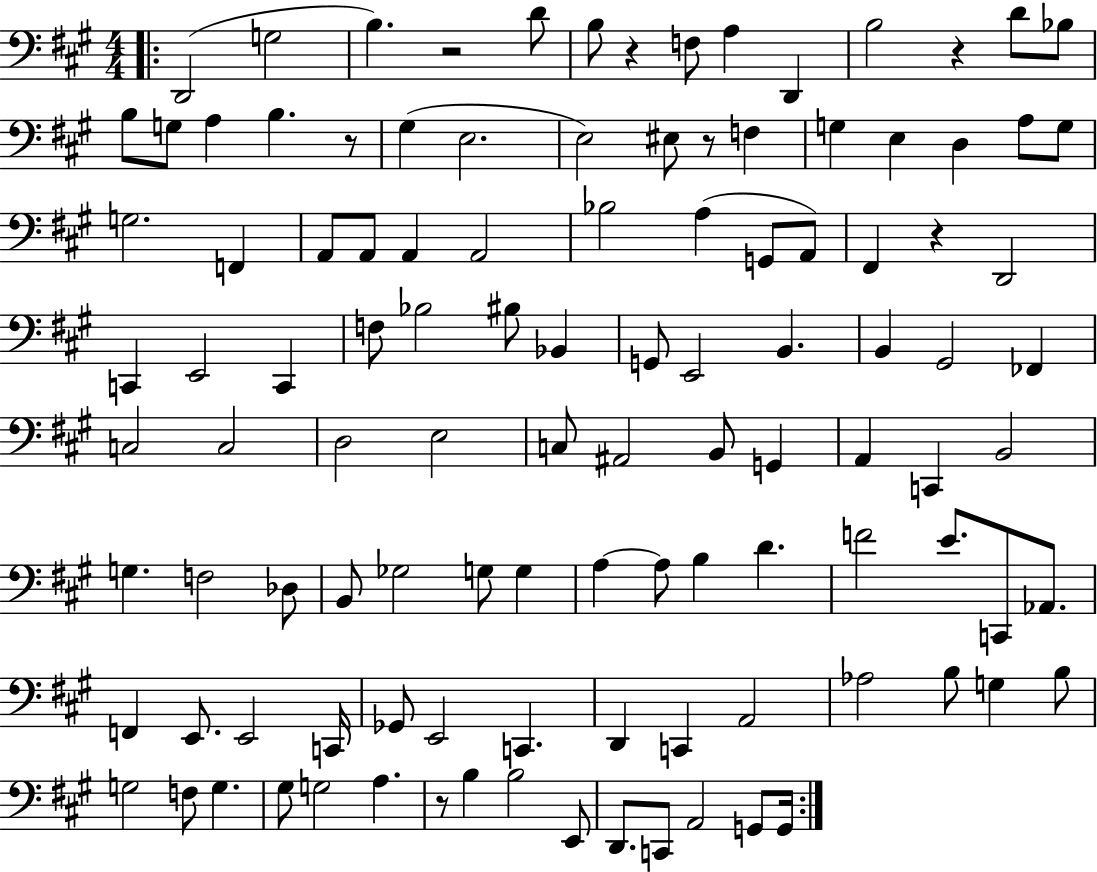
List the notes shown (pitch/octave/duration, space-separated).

D2/h G3/h B3/q. R/h D4/e B3/e R/q F3/e A3/q D2/q B3/h R/q D4/e Bb3/e B3/e G3/e A3/q B3/q. R/e G#3/q E3/h. E3/h E#3/e R/e F3/q G3/q E3/q D3/q A3/e G3/e G3/h. F2/q A2/e A2/e A2/q A2/h Bb3/h A3/q G2/e A2/e F#2/q R/q D2/h C2/q E2/h C2/q F3/e Bb3/h B#3/e Bb2/q G2/e E2/h B2/q. B2/q G#2/h Fb2/q C3/h C3/h D3/h E3/h C3/e A#2/h B2/e G2/q A2/q C2/q B2/h G3/q. F3/h Db3/e B2/e Gb3/h G3/e G3/q A3/q A3/e B3/q D4/q. F4/h E4/e. C2/e Ab2/e. F2/q E2/e. E2/h C2/s Gb2/e E2/h C2/q. D2/q C2/q A2/h Ab3/h B3/e G3/q B3/e G3/h F3/e G3/q. G#3/e G3/h A3/q. R/e B3/q B3/h E2/e D2/e. C2/e A2/h G2/e G2/s